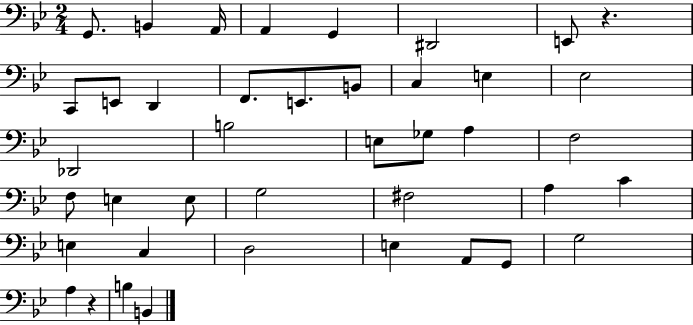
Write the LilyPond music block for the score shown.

{
  \clef bass
  \numericTimeSignature
  \time 2/4
  \key bes \major
  g,8. b,4 a,16 | a,4 g,4 | dis,2 | e,8 r4. | \break c,8 e,8 d,4 | f,8. e,8. b,8 | c4 e4 | ees2 | \break des,2 | b2 | e8 ges8 a4 | f2 | \break f8 e4 e8 | g2 | fis2 | a4 c'4 | \break e4 c4 | d2 | e4 a,8 g,8 | g2 | \break a4 r4 | b4 b,4 | \bar "|."
}